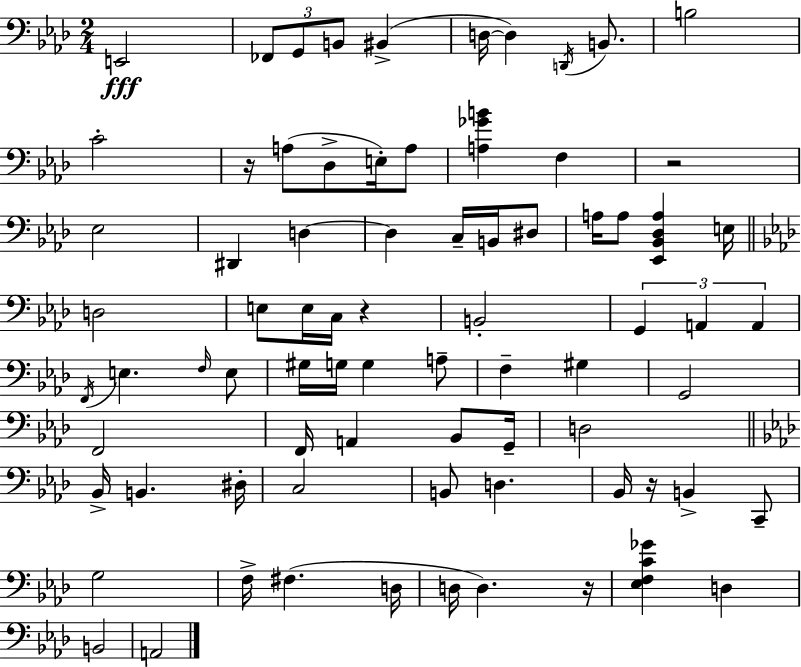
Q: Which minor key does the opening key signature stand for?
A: F minor